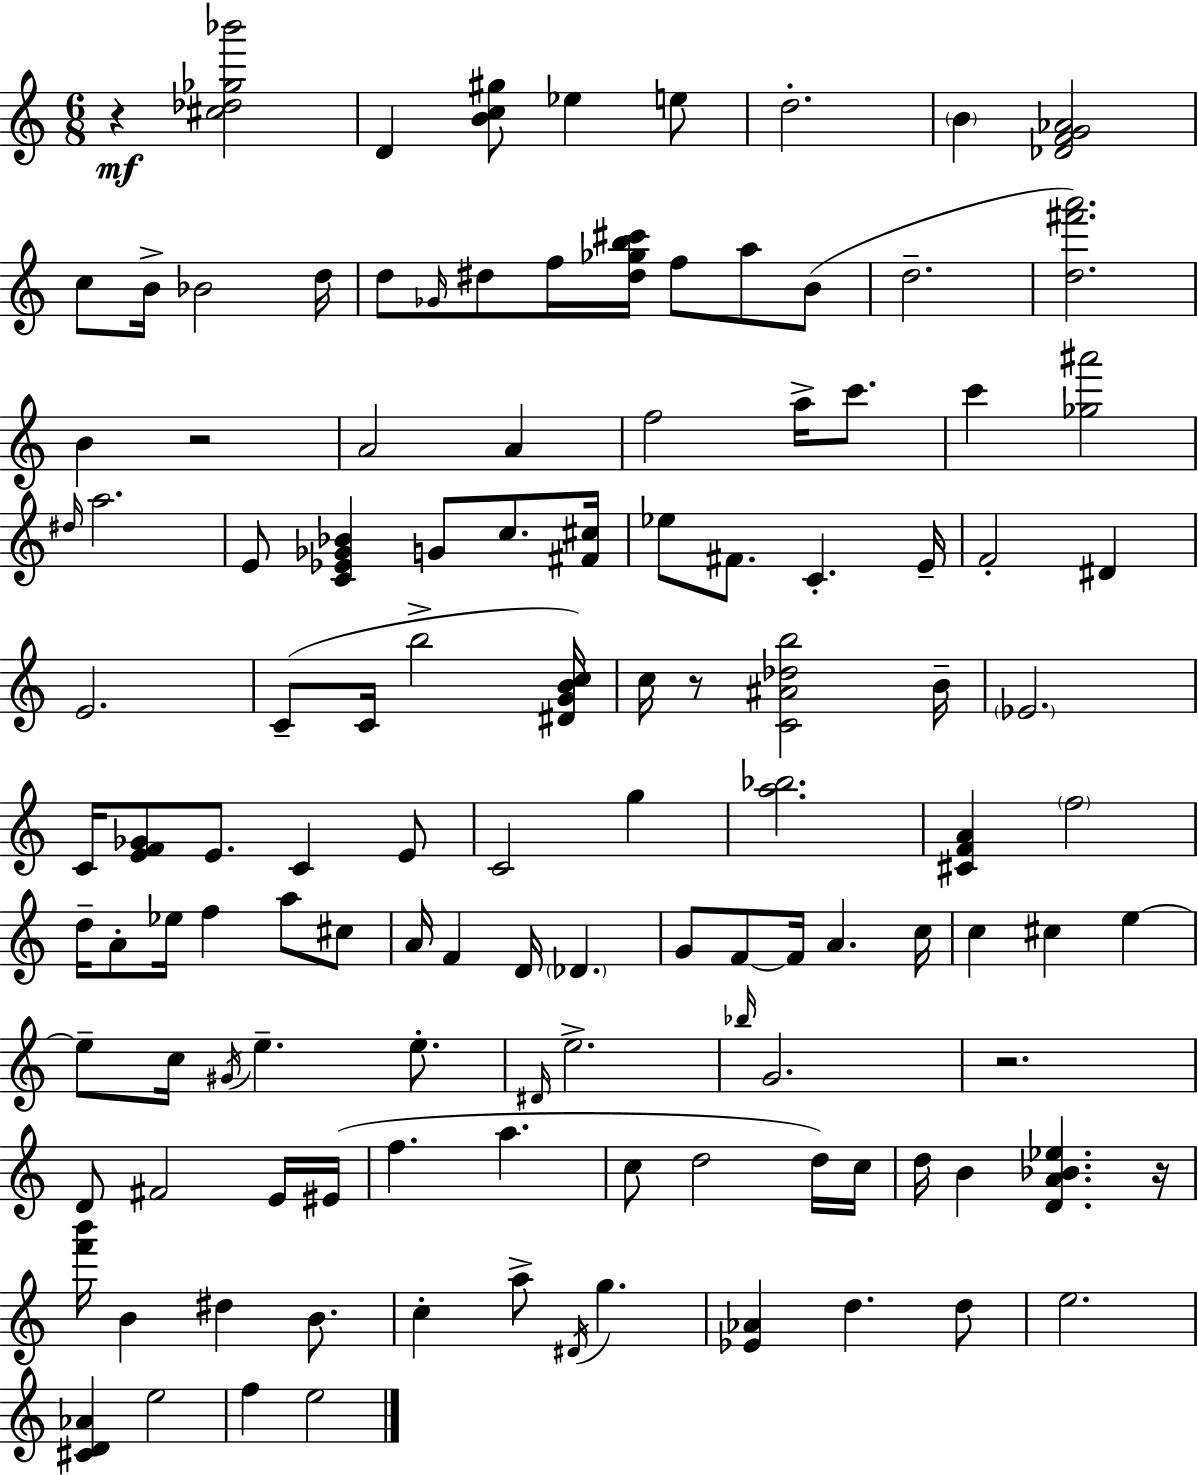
R/q [C#5,Db5,Gb5,Bb6]/h D4/q [B4,C5,G#5]/e Eb5/q E5/e D5/h. B4/q [Db4,F4,G4,Ab4]/h C5/e B4/s Bb4/h D5/s D5/e {Gb4/s} D#5/e F5/s [D#5,Gb5,B5,C#6]/s F5/e A5/e B4/e D5/h. [D5,F#6,A6]/h. B4/q R/h A4/h A4/q F5/h A5/s C6/e. C6/q [Gb5,A#6]/h {D#5/s} A5/h. E4/e [C4,Eb4,Gb4,Bb4]/q G4/e C5/e. [F#4,C#5]/s Eb5/e F#4/e. C4/q. E4/s F4/h D#4/q E4/h. C4/e C4/s B5/h [D#4,G4,B4,C5]/s C5/s R/e [C4,A#4,Db5,B5]/h B4/s Eb4/h. C4/s [E4,F4,Gb4]/e E4/e. C4/q E4/e C4/h G5/q [A5,Bb5]/h. [C#4,F4,A4]/q F5/h D5/s A4/e Eb5/s F5/q A5/e C#5/e A4/s F4/q D4/s Db4/q. G4/e F4/e F4/s A4/q. C5/s C5/q C#5/q E5/q E5/e C5/s {G#4/s} E5/q. E5/e. {D#4/s} E5/h. {Bb5/s} G4/h. R/h. D4/e F#4/h E4/s E#4/s F5/q. A5/q. C5/e D5/h D5/s C5/s D5/s B4/q [D4,A4,Bb4,Eb5]/q. R/s [F6,B6]/s B4/q D#5/q B4/e. C5/q A5/e {D#4/s} G5/q. [Eb4,Ab4]/q D5/q. D5/e E5/h. [C#4,D4,Ab4]/q E5/h F5/q E5/h